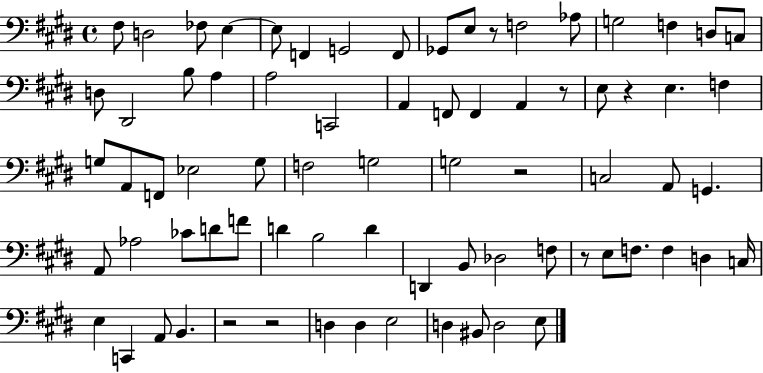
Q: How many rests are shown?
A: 7